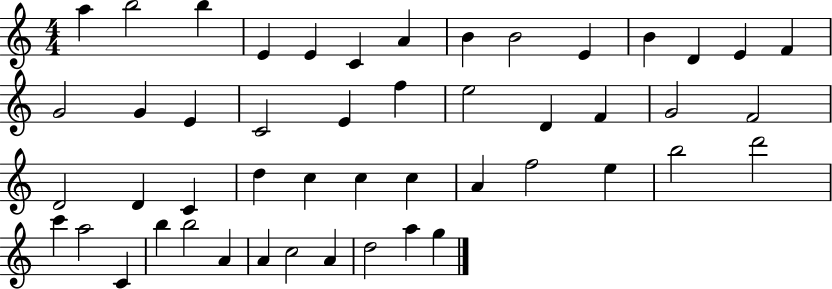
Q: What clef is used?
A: treble